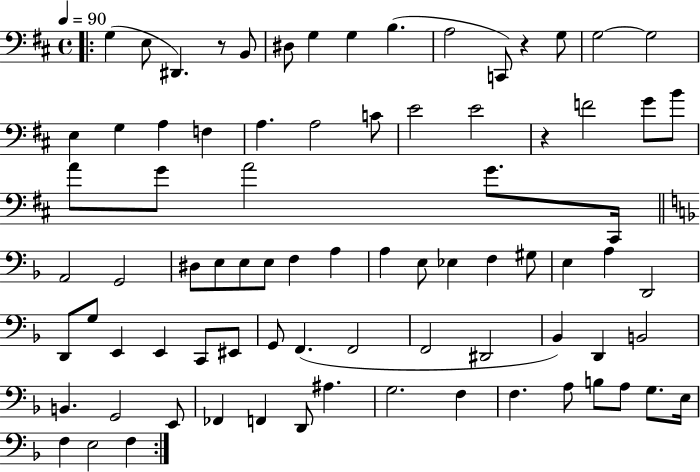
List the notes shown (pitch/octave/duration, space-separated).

G3/q E3/e D#2/q. R/e B2/e D#3/e G3/q G3/q B3/q. A3/h C2/e R/q G3/e G3/h G3/h E3/q G3/q A3/q F3/q A3/q. A3/h C4/e E4/h E4/h R/q F4/h G4/e B4/e A4/e G4/e A4/h G4/e. C#2/s A2/h G2/h D#3/e E3/e E3/e E3/e F3/q A3/q A3/q E3/e Eb3/q F3/q G#3/e E3/q A3/q D2/h D2/e G3/e E2/q E2/q C2/e E#2/e G2/e F2/q. F2/h F2/h D#2/h Bb2/q D2/q B2/h B2/q. G2/h E2/e Fb2/q F2/q D2/e A#3/q. G3/h. F3/q F3/q. A3/e B3/e A3/e G3/e. E3/s F3/q E3/h F3/q